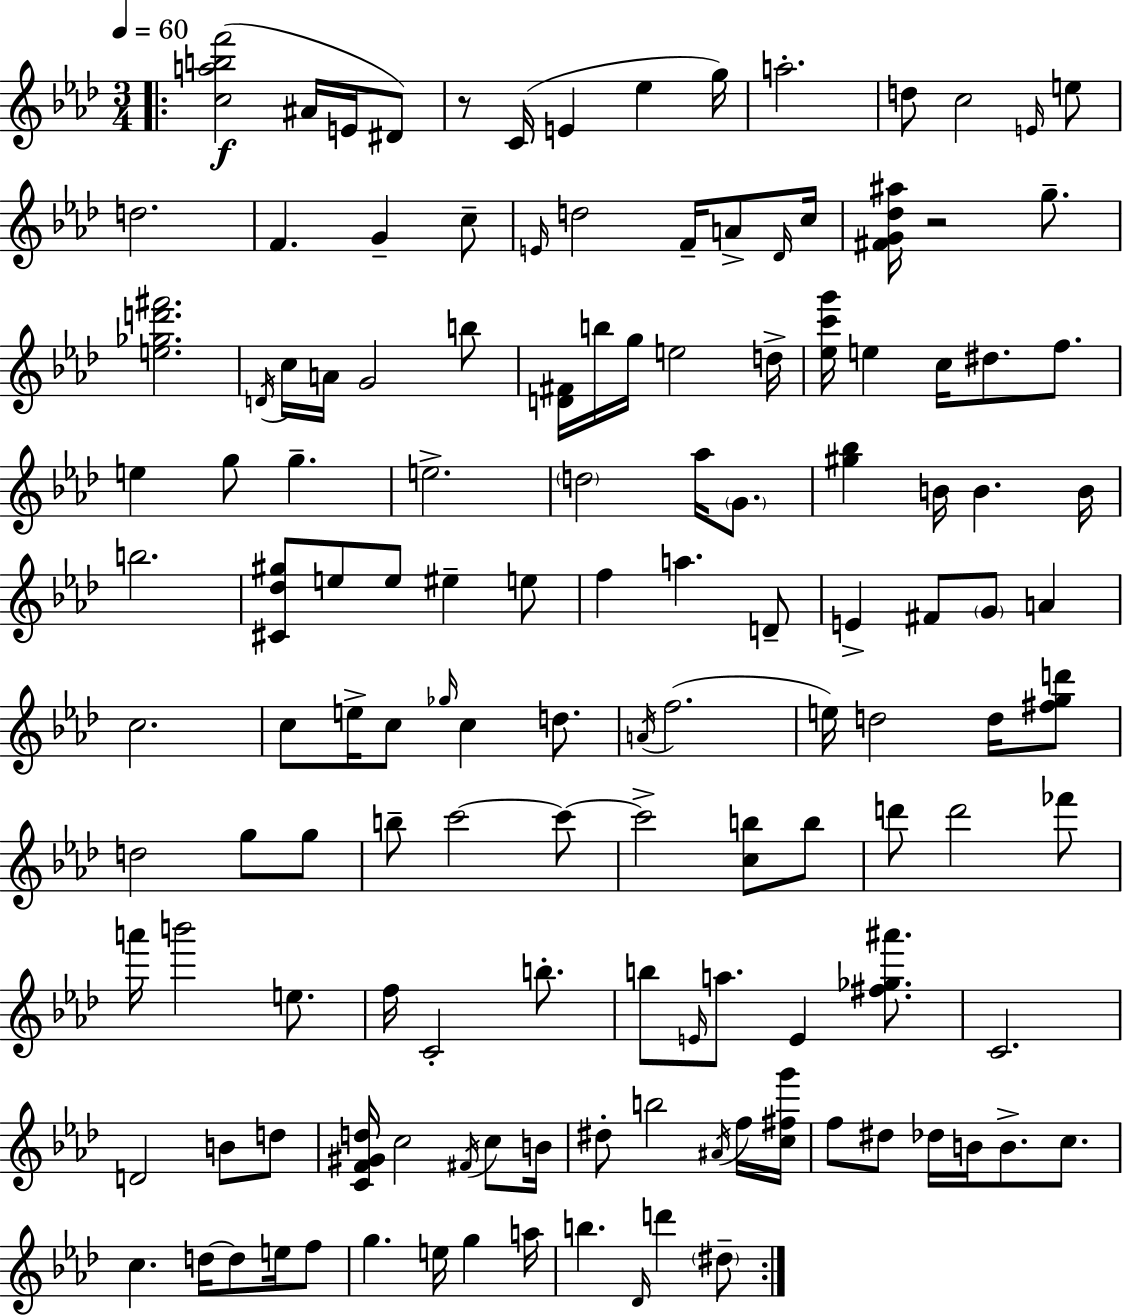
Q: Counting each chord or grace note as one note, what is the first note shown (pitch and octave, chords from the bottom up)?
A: [C5,A5,B5,F6]